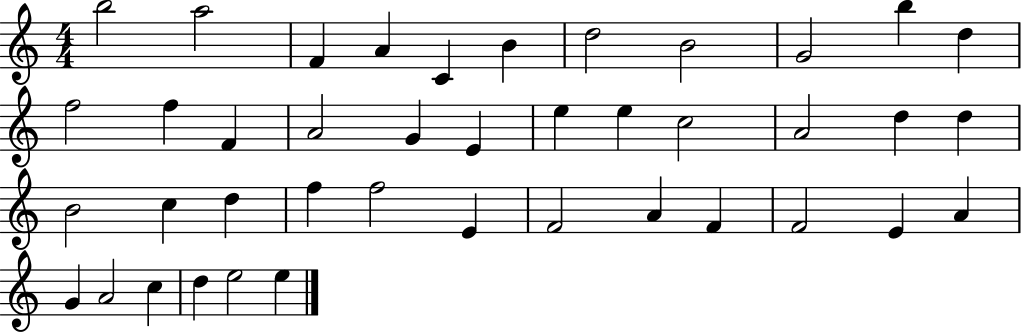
B5/h A5/h F4/q A4/q C4/q B4/q D5/h B4/h G4/h B5/q D5/q F5/h F5/q F4/q A4/h G4/q E4/q E5/q E5/q C5/h A4/h D5/q D5/q B4/h C5/q D5/q F5/q F5/h E4/q F4/h A4/q F4/q F4/h E4/q A4/q G4/q A4/h C5/q D5/q E5/h E5/q